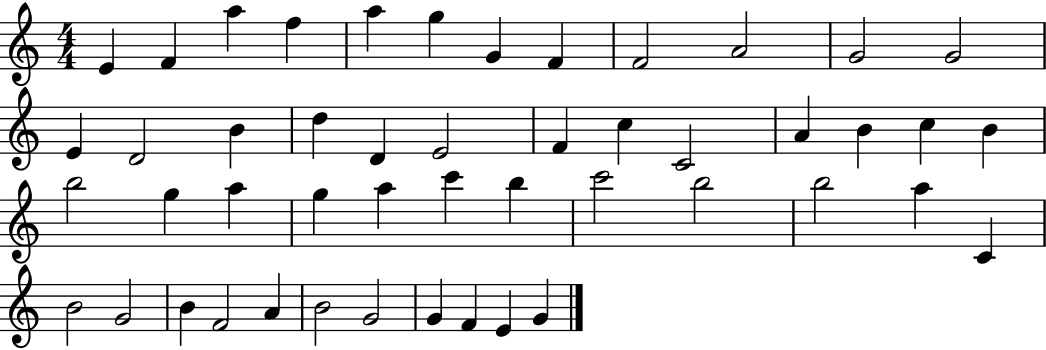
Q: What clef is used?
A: treble